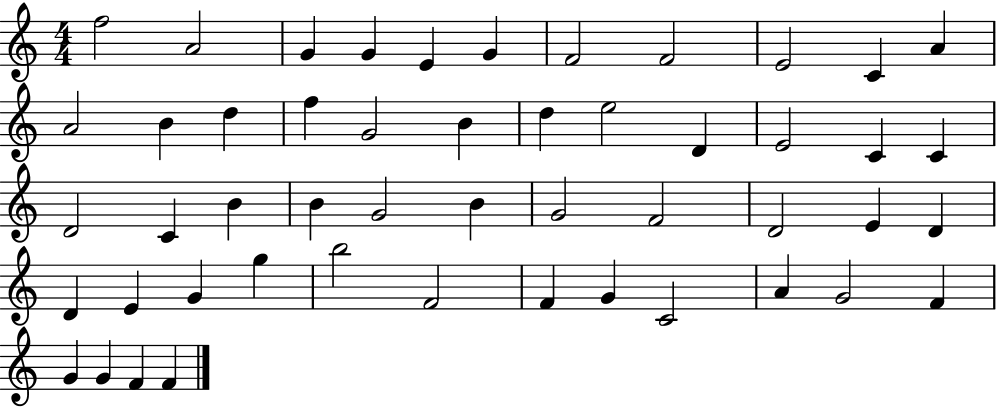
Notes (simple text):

F5/h A4/h G4/q G4/q E4/q G4/q F4/h F4/h E4/h C4/q A4/q A4/h B4/q D5/q F5/q G4/h B4/q D5/q E5/h D4/q E4/h C4/q C4/q D4/h C4/q B4/q B4/q G4/h B4/q G4/h F4/h D4/h E4/q D4/q D4/q E4/q G4/q G5/q B5/h F4/h F4/q G4/q C4/h A4/q G4/h F4/q G4/q G4/q F4/q F4/q